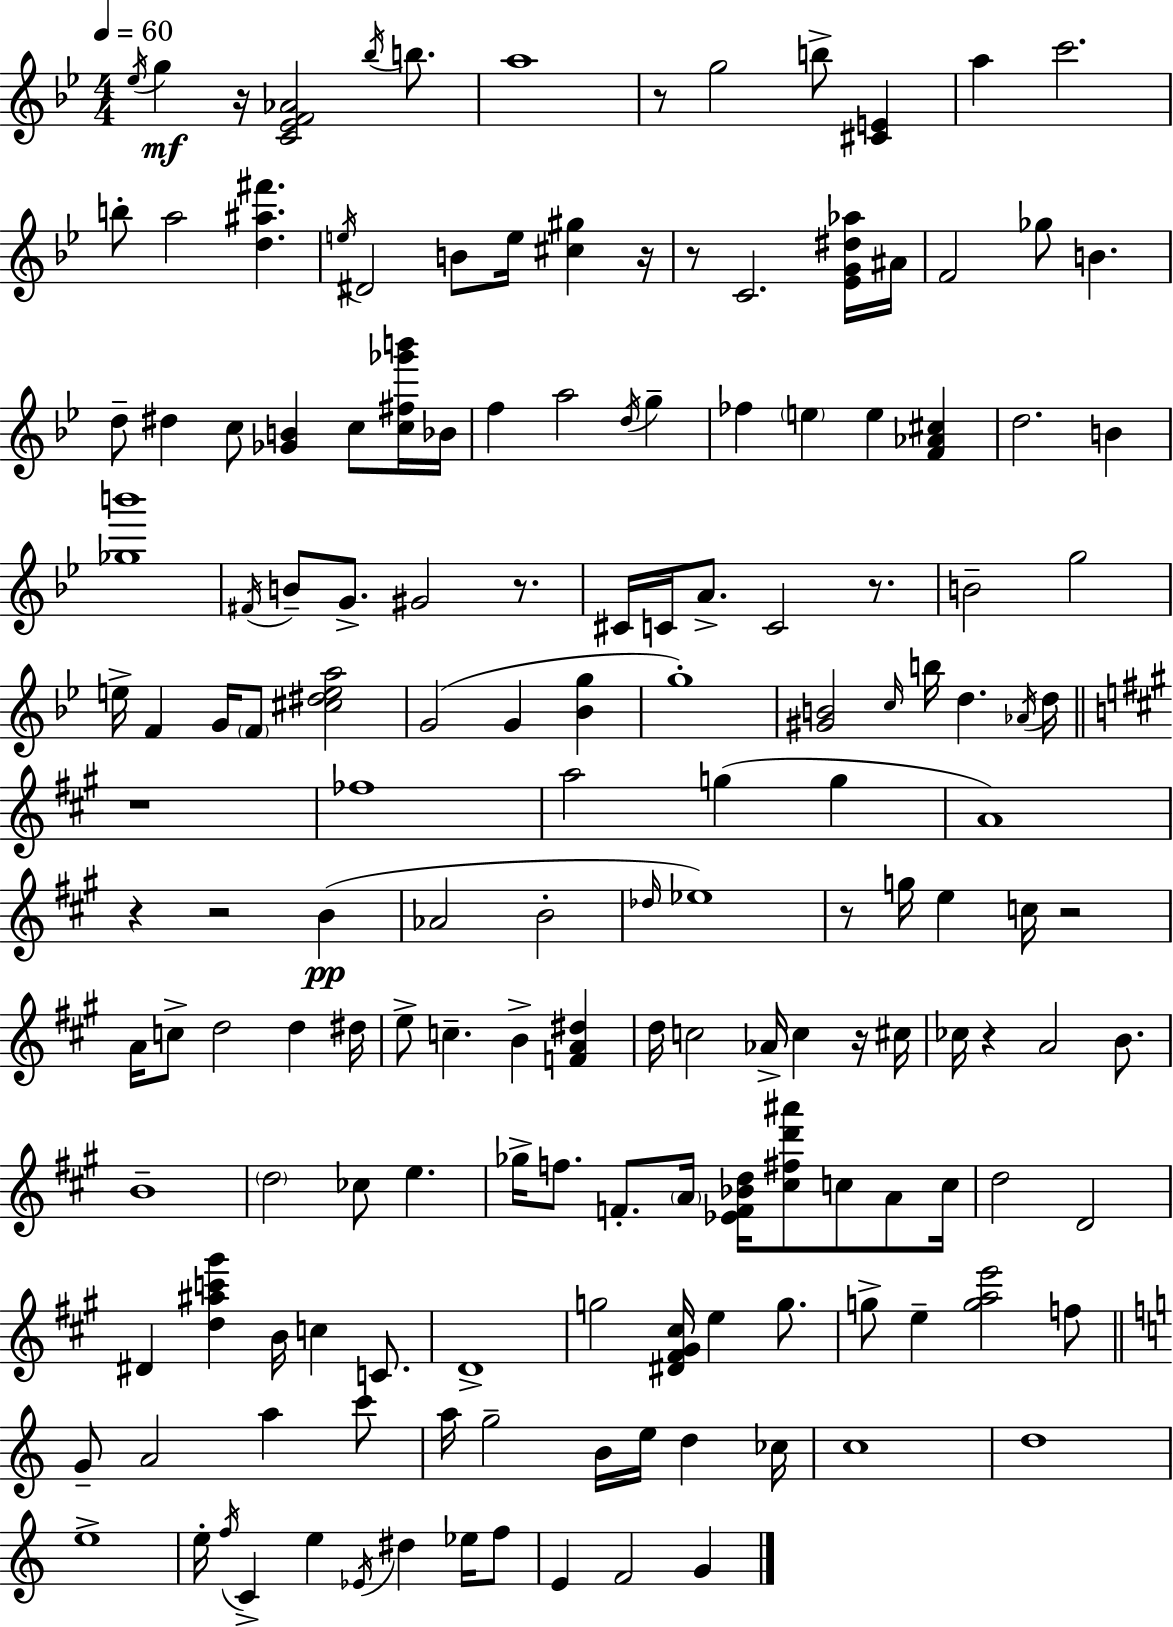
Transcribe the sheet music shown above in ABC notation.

X:1
T:
M:4/4
L:1/8
Q:1/4=60
K:Gm
{/e/2} !mf!g2 z/2 [CEF_A]4 {/b/2} =b3/2 | a8 | z g4 !accent!=b [^C=E]2 | a2 c'6 |
.=b a4 [d^a^f']3 | {/=e/2} ^D4 =B =e/2 [^c^g]2 z/2 | z C6 [EG^d_a]/2 ^A/2 | F4 _g =B3 |
!tenuto!d ^d2 c [_G=B]2 c [c^f_g'=b']/2 _B/2 | f2 a4 {/d/2} !tenuto!g2 | _f2 =e2 =e2 [=F_A^c]2 | d6 =B2 |
[_g=b']8 | {/^F/2} !tenuto!=B !accent!G3/2 ^G4 z3/2 | ^C/2 =C/2 !accent!A3/2 =C4 z3/2 | !tenuto!=B4 g4 |
!accent!=e/2 F2 G/2 F [^c^d=ea]4 | (G4 G2 [Bg]2 | .g8) | [^G=B]4 {c/2} =b/2 d3 {/_A/2} d/2 ||
K:A
z8 | _f8 | a4 (=g2 =g2 | A8) |
z2 z4 (!pp!B2 | _A4 .B4 | {_d/2} _e8) | z =g/2 e2 =c/2 z4 |
A/2 !accent!=c d4 d2 ^d/2 | !accent!e !tenuto!=c3 !accent!B2 [=FA^d]2 | d/2 =c4 !accent!_A/2 =c2 z/2 ^c/2 | _c/2 z2 A4 B3/2 |
!tenuto!B8 | d4 _c e3 | !accent!_g/2 =f3/2 .=F3/2 A/2 [_E=F_Bd]/2 [c^fd'^a'] =c =A =c/2 | d4 D4 |
^D2 [=d^a=c'g']2 B/2 =c2 =C3/2 | !accent!D8 | =g4 [^DF^Gc]/2 e2 =g3/2 | !accent!=g !tenuto!e2 [=gae']4 =f ||
K:Am
!tenuto!G A4 a2 c' | a/2 !tenuto!g4 B/2 e/2 d2 _c/2 | c8 | d8 |
!accent!e8 | .e/2 {/f/2} !accent!C2 e2 {/_E/2} ^d2 _e/2 f | E2 F4 G2 |]